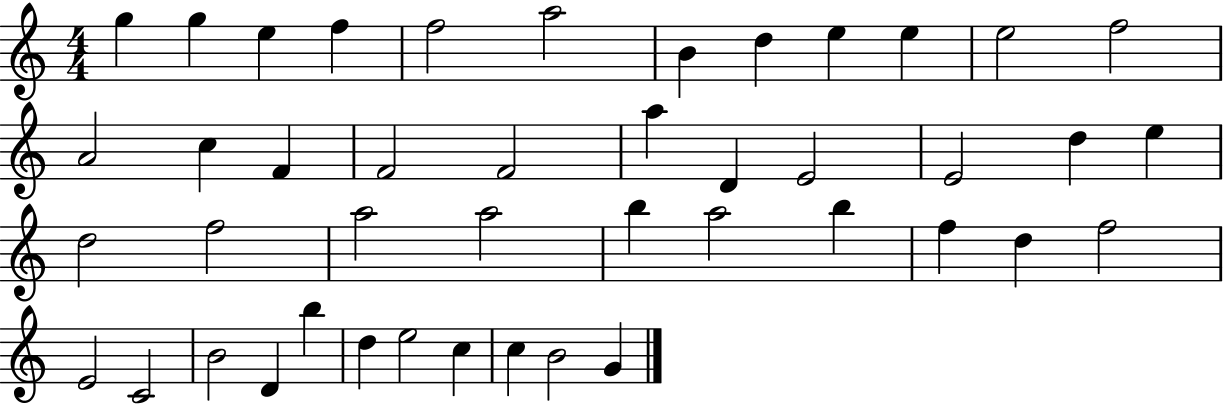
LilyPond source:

{
  \clef treble
  \numericTimeSignature
  \time 4/4
  \key c \major
  g''4 g''4 e''4 f''4 | f''2 a''2 | b'4 d''4 e''4 e''4 | e''2 f''2 | \break a'2 c''4 f'4 | f'2 f'2 | a''4 d'4 e'2 | e'2 d''4 e''4 | \break d''2 f''2 | a''2 a''2 | b''4 a''2 b''4 | f''4 d''4 f''2 | \break e'2 c'2 | b'2 d'4 b''4 | d''4 e''2 c''4 | c''4 b'2 g'4 | \break \bar "|."
}